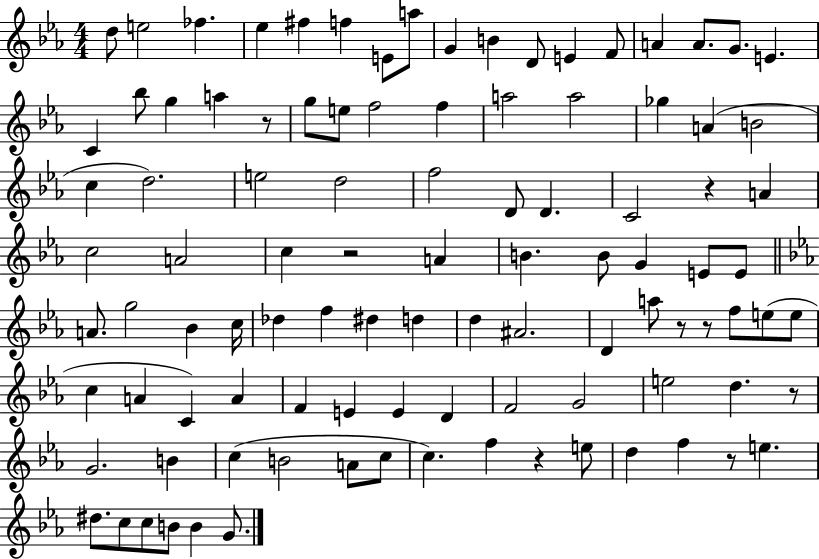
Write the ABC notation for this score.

X:1
T:
M:4/4
L:1/8
K:Eb
d =e4 _f3 | e2 ^f2 =f2 =E =a | G2 =B2 D =E2 F | =A2 =A3/2 G3/2 =E3 |
C2 b g2 =a2 z | g =e f4 f2 | =a4 =a4 | _g2 (=A2 =B4 |
c2 d6) | =e4 d4 | f4 D D3 | C4 z2 =A2 |
c4 =A4 | c2 z4 =A2 | =B3 =B G2 =E =E ||
K:Cm
=A3/2 g4 B2 c/2 | _d2 f2 ^d2 =d2 | d2 ^A6 | D2 =a z z f (=e =e |
c2 =A2 C2) =A2 | F2 =E2 =E2 D2 | F4 G4 | =e4 d3 z |
G6 =B2 | (c2 =B4 =A c | c3) f2 z2 =e | d2 f2 z =e3 |
^d3/2 c c =B =B2 G3/2 |]